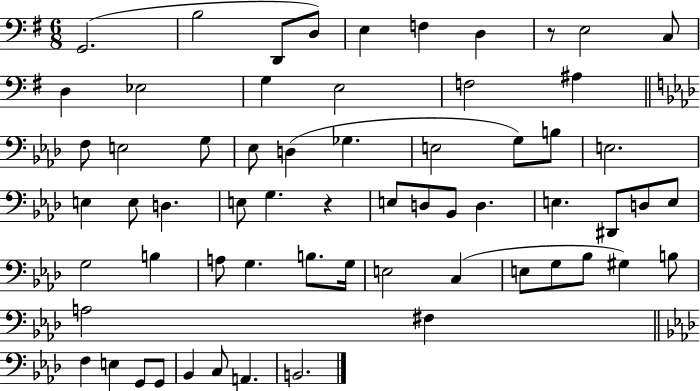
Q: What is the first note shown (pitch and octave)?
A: G2